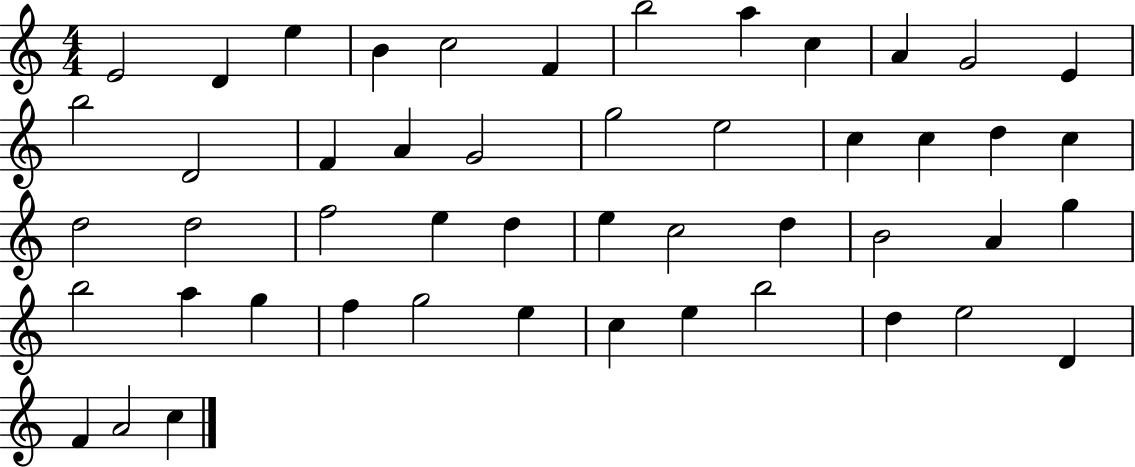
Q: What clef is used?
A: treble